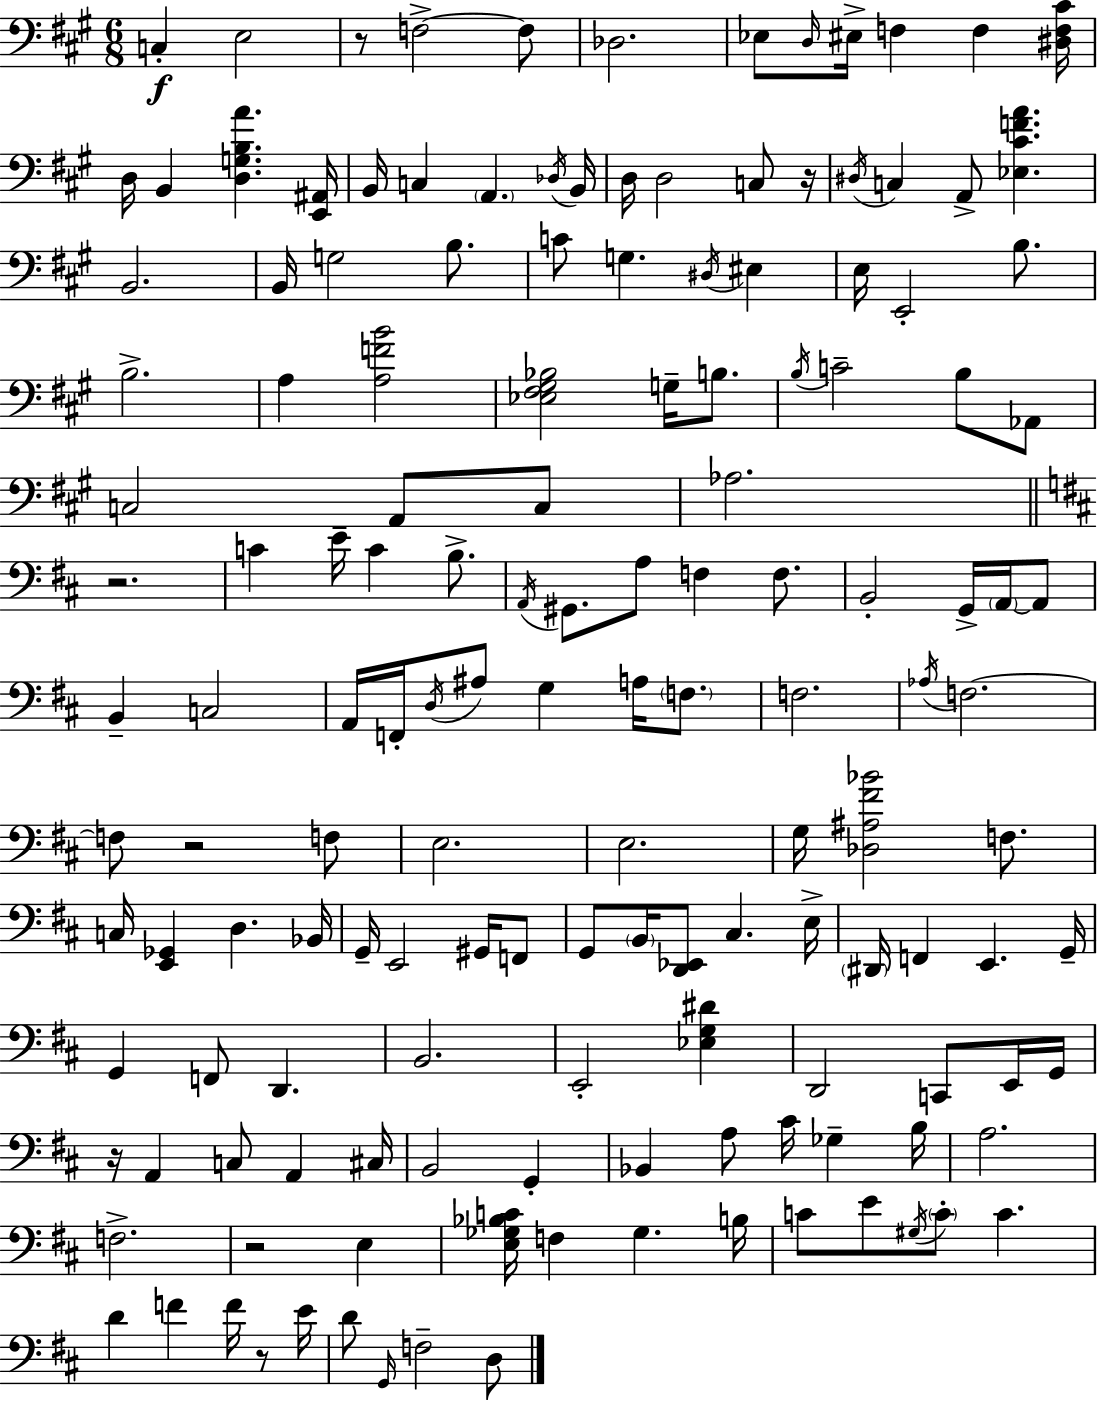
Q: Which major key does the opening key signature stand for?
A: A major